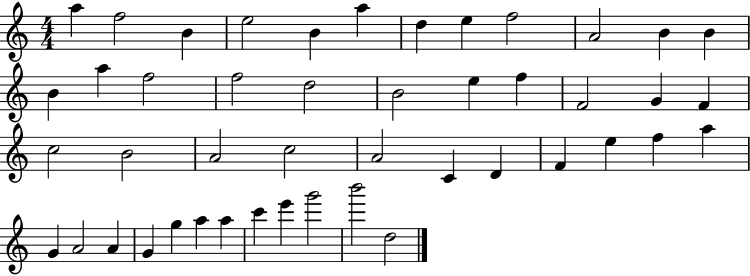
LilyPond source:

{
  \clef treble
  \numericTimeSignature
  \time 4/4
  \key c \major
  a''4 f''2 b'4 | e''2 b'4 a''4 | d''4 e''4 f''2 | a'2 b'4 b'4 | \break b'4 a''4 f''2 | f''2 d''2 | b'2 e''4 f''4 | f'2 g'4 f'4 | \break c''2 b'2 | a'2 c''2 | a'2 c'4 d'4 | f'4 e''4 f''4 a''4 | \break g'4 a'2 a'4 | g'4 g''4 a''4 a''4 | c'''4 e'''4 g'''2 | b'''2 d''2 | \break \bar "|."
}